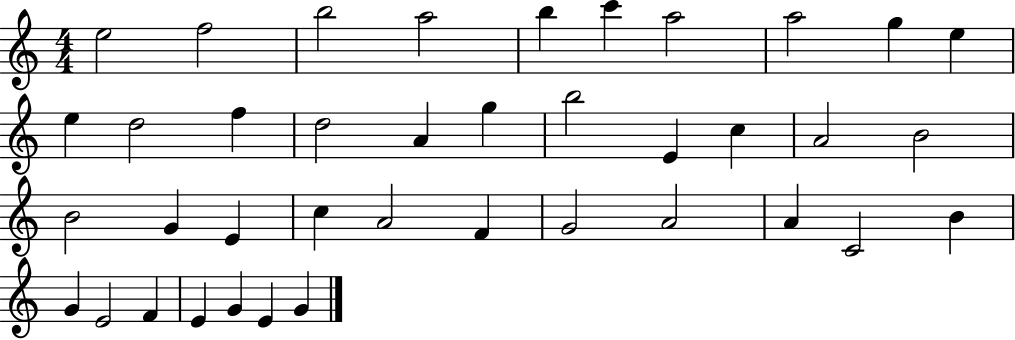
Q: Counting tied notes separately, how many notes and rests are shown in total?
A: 39